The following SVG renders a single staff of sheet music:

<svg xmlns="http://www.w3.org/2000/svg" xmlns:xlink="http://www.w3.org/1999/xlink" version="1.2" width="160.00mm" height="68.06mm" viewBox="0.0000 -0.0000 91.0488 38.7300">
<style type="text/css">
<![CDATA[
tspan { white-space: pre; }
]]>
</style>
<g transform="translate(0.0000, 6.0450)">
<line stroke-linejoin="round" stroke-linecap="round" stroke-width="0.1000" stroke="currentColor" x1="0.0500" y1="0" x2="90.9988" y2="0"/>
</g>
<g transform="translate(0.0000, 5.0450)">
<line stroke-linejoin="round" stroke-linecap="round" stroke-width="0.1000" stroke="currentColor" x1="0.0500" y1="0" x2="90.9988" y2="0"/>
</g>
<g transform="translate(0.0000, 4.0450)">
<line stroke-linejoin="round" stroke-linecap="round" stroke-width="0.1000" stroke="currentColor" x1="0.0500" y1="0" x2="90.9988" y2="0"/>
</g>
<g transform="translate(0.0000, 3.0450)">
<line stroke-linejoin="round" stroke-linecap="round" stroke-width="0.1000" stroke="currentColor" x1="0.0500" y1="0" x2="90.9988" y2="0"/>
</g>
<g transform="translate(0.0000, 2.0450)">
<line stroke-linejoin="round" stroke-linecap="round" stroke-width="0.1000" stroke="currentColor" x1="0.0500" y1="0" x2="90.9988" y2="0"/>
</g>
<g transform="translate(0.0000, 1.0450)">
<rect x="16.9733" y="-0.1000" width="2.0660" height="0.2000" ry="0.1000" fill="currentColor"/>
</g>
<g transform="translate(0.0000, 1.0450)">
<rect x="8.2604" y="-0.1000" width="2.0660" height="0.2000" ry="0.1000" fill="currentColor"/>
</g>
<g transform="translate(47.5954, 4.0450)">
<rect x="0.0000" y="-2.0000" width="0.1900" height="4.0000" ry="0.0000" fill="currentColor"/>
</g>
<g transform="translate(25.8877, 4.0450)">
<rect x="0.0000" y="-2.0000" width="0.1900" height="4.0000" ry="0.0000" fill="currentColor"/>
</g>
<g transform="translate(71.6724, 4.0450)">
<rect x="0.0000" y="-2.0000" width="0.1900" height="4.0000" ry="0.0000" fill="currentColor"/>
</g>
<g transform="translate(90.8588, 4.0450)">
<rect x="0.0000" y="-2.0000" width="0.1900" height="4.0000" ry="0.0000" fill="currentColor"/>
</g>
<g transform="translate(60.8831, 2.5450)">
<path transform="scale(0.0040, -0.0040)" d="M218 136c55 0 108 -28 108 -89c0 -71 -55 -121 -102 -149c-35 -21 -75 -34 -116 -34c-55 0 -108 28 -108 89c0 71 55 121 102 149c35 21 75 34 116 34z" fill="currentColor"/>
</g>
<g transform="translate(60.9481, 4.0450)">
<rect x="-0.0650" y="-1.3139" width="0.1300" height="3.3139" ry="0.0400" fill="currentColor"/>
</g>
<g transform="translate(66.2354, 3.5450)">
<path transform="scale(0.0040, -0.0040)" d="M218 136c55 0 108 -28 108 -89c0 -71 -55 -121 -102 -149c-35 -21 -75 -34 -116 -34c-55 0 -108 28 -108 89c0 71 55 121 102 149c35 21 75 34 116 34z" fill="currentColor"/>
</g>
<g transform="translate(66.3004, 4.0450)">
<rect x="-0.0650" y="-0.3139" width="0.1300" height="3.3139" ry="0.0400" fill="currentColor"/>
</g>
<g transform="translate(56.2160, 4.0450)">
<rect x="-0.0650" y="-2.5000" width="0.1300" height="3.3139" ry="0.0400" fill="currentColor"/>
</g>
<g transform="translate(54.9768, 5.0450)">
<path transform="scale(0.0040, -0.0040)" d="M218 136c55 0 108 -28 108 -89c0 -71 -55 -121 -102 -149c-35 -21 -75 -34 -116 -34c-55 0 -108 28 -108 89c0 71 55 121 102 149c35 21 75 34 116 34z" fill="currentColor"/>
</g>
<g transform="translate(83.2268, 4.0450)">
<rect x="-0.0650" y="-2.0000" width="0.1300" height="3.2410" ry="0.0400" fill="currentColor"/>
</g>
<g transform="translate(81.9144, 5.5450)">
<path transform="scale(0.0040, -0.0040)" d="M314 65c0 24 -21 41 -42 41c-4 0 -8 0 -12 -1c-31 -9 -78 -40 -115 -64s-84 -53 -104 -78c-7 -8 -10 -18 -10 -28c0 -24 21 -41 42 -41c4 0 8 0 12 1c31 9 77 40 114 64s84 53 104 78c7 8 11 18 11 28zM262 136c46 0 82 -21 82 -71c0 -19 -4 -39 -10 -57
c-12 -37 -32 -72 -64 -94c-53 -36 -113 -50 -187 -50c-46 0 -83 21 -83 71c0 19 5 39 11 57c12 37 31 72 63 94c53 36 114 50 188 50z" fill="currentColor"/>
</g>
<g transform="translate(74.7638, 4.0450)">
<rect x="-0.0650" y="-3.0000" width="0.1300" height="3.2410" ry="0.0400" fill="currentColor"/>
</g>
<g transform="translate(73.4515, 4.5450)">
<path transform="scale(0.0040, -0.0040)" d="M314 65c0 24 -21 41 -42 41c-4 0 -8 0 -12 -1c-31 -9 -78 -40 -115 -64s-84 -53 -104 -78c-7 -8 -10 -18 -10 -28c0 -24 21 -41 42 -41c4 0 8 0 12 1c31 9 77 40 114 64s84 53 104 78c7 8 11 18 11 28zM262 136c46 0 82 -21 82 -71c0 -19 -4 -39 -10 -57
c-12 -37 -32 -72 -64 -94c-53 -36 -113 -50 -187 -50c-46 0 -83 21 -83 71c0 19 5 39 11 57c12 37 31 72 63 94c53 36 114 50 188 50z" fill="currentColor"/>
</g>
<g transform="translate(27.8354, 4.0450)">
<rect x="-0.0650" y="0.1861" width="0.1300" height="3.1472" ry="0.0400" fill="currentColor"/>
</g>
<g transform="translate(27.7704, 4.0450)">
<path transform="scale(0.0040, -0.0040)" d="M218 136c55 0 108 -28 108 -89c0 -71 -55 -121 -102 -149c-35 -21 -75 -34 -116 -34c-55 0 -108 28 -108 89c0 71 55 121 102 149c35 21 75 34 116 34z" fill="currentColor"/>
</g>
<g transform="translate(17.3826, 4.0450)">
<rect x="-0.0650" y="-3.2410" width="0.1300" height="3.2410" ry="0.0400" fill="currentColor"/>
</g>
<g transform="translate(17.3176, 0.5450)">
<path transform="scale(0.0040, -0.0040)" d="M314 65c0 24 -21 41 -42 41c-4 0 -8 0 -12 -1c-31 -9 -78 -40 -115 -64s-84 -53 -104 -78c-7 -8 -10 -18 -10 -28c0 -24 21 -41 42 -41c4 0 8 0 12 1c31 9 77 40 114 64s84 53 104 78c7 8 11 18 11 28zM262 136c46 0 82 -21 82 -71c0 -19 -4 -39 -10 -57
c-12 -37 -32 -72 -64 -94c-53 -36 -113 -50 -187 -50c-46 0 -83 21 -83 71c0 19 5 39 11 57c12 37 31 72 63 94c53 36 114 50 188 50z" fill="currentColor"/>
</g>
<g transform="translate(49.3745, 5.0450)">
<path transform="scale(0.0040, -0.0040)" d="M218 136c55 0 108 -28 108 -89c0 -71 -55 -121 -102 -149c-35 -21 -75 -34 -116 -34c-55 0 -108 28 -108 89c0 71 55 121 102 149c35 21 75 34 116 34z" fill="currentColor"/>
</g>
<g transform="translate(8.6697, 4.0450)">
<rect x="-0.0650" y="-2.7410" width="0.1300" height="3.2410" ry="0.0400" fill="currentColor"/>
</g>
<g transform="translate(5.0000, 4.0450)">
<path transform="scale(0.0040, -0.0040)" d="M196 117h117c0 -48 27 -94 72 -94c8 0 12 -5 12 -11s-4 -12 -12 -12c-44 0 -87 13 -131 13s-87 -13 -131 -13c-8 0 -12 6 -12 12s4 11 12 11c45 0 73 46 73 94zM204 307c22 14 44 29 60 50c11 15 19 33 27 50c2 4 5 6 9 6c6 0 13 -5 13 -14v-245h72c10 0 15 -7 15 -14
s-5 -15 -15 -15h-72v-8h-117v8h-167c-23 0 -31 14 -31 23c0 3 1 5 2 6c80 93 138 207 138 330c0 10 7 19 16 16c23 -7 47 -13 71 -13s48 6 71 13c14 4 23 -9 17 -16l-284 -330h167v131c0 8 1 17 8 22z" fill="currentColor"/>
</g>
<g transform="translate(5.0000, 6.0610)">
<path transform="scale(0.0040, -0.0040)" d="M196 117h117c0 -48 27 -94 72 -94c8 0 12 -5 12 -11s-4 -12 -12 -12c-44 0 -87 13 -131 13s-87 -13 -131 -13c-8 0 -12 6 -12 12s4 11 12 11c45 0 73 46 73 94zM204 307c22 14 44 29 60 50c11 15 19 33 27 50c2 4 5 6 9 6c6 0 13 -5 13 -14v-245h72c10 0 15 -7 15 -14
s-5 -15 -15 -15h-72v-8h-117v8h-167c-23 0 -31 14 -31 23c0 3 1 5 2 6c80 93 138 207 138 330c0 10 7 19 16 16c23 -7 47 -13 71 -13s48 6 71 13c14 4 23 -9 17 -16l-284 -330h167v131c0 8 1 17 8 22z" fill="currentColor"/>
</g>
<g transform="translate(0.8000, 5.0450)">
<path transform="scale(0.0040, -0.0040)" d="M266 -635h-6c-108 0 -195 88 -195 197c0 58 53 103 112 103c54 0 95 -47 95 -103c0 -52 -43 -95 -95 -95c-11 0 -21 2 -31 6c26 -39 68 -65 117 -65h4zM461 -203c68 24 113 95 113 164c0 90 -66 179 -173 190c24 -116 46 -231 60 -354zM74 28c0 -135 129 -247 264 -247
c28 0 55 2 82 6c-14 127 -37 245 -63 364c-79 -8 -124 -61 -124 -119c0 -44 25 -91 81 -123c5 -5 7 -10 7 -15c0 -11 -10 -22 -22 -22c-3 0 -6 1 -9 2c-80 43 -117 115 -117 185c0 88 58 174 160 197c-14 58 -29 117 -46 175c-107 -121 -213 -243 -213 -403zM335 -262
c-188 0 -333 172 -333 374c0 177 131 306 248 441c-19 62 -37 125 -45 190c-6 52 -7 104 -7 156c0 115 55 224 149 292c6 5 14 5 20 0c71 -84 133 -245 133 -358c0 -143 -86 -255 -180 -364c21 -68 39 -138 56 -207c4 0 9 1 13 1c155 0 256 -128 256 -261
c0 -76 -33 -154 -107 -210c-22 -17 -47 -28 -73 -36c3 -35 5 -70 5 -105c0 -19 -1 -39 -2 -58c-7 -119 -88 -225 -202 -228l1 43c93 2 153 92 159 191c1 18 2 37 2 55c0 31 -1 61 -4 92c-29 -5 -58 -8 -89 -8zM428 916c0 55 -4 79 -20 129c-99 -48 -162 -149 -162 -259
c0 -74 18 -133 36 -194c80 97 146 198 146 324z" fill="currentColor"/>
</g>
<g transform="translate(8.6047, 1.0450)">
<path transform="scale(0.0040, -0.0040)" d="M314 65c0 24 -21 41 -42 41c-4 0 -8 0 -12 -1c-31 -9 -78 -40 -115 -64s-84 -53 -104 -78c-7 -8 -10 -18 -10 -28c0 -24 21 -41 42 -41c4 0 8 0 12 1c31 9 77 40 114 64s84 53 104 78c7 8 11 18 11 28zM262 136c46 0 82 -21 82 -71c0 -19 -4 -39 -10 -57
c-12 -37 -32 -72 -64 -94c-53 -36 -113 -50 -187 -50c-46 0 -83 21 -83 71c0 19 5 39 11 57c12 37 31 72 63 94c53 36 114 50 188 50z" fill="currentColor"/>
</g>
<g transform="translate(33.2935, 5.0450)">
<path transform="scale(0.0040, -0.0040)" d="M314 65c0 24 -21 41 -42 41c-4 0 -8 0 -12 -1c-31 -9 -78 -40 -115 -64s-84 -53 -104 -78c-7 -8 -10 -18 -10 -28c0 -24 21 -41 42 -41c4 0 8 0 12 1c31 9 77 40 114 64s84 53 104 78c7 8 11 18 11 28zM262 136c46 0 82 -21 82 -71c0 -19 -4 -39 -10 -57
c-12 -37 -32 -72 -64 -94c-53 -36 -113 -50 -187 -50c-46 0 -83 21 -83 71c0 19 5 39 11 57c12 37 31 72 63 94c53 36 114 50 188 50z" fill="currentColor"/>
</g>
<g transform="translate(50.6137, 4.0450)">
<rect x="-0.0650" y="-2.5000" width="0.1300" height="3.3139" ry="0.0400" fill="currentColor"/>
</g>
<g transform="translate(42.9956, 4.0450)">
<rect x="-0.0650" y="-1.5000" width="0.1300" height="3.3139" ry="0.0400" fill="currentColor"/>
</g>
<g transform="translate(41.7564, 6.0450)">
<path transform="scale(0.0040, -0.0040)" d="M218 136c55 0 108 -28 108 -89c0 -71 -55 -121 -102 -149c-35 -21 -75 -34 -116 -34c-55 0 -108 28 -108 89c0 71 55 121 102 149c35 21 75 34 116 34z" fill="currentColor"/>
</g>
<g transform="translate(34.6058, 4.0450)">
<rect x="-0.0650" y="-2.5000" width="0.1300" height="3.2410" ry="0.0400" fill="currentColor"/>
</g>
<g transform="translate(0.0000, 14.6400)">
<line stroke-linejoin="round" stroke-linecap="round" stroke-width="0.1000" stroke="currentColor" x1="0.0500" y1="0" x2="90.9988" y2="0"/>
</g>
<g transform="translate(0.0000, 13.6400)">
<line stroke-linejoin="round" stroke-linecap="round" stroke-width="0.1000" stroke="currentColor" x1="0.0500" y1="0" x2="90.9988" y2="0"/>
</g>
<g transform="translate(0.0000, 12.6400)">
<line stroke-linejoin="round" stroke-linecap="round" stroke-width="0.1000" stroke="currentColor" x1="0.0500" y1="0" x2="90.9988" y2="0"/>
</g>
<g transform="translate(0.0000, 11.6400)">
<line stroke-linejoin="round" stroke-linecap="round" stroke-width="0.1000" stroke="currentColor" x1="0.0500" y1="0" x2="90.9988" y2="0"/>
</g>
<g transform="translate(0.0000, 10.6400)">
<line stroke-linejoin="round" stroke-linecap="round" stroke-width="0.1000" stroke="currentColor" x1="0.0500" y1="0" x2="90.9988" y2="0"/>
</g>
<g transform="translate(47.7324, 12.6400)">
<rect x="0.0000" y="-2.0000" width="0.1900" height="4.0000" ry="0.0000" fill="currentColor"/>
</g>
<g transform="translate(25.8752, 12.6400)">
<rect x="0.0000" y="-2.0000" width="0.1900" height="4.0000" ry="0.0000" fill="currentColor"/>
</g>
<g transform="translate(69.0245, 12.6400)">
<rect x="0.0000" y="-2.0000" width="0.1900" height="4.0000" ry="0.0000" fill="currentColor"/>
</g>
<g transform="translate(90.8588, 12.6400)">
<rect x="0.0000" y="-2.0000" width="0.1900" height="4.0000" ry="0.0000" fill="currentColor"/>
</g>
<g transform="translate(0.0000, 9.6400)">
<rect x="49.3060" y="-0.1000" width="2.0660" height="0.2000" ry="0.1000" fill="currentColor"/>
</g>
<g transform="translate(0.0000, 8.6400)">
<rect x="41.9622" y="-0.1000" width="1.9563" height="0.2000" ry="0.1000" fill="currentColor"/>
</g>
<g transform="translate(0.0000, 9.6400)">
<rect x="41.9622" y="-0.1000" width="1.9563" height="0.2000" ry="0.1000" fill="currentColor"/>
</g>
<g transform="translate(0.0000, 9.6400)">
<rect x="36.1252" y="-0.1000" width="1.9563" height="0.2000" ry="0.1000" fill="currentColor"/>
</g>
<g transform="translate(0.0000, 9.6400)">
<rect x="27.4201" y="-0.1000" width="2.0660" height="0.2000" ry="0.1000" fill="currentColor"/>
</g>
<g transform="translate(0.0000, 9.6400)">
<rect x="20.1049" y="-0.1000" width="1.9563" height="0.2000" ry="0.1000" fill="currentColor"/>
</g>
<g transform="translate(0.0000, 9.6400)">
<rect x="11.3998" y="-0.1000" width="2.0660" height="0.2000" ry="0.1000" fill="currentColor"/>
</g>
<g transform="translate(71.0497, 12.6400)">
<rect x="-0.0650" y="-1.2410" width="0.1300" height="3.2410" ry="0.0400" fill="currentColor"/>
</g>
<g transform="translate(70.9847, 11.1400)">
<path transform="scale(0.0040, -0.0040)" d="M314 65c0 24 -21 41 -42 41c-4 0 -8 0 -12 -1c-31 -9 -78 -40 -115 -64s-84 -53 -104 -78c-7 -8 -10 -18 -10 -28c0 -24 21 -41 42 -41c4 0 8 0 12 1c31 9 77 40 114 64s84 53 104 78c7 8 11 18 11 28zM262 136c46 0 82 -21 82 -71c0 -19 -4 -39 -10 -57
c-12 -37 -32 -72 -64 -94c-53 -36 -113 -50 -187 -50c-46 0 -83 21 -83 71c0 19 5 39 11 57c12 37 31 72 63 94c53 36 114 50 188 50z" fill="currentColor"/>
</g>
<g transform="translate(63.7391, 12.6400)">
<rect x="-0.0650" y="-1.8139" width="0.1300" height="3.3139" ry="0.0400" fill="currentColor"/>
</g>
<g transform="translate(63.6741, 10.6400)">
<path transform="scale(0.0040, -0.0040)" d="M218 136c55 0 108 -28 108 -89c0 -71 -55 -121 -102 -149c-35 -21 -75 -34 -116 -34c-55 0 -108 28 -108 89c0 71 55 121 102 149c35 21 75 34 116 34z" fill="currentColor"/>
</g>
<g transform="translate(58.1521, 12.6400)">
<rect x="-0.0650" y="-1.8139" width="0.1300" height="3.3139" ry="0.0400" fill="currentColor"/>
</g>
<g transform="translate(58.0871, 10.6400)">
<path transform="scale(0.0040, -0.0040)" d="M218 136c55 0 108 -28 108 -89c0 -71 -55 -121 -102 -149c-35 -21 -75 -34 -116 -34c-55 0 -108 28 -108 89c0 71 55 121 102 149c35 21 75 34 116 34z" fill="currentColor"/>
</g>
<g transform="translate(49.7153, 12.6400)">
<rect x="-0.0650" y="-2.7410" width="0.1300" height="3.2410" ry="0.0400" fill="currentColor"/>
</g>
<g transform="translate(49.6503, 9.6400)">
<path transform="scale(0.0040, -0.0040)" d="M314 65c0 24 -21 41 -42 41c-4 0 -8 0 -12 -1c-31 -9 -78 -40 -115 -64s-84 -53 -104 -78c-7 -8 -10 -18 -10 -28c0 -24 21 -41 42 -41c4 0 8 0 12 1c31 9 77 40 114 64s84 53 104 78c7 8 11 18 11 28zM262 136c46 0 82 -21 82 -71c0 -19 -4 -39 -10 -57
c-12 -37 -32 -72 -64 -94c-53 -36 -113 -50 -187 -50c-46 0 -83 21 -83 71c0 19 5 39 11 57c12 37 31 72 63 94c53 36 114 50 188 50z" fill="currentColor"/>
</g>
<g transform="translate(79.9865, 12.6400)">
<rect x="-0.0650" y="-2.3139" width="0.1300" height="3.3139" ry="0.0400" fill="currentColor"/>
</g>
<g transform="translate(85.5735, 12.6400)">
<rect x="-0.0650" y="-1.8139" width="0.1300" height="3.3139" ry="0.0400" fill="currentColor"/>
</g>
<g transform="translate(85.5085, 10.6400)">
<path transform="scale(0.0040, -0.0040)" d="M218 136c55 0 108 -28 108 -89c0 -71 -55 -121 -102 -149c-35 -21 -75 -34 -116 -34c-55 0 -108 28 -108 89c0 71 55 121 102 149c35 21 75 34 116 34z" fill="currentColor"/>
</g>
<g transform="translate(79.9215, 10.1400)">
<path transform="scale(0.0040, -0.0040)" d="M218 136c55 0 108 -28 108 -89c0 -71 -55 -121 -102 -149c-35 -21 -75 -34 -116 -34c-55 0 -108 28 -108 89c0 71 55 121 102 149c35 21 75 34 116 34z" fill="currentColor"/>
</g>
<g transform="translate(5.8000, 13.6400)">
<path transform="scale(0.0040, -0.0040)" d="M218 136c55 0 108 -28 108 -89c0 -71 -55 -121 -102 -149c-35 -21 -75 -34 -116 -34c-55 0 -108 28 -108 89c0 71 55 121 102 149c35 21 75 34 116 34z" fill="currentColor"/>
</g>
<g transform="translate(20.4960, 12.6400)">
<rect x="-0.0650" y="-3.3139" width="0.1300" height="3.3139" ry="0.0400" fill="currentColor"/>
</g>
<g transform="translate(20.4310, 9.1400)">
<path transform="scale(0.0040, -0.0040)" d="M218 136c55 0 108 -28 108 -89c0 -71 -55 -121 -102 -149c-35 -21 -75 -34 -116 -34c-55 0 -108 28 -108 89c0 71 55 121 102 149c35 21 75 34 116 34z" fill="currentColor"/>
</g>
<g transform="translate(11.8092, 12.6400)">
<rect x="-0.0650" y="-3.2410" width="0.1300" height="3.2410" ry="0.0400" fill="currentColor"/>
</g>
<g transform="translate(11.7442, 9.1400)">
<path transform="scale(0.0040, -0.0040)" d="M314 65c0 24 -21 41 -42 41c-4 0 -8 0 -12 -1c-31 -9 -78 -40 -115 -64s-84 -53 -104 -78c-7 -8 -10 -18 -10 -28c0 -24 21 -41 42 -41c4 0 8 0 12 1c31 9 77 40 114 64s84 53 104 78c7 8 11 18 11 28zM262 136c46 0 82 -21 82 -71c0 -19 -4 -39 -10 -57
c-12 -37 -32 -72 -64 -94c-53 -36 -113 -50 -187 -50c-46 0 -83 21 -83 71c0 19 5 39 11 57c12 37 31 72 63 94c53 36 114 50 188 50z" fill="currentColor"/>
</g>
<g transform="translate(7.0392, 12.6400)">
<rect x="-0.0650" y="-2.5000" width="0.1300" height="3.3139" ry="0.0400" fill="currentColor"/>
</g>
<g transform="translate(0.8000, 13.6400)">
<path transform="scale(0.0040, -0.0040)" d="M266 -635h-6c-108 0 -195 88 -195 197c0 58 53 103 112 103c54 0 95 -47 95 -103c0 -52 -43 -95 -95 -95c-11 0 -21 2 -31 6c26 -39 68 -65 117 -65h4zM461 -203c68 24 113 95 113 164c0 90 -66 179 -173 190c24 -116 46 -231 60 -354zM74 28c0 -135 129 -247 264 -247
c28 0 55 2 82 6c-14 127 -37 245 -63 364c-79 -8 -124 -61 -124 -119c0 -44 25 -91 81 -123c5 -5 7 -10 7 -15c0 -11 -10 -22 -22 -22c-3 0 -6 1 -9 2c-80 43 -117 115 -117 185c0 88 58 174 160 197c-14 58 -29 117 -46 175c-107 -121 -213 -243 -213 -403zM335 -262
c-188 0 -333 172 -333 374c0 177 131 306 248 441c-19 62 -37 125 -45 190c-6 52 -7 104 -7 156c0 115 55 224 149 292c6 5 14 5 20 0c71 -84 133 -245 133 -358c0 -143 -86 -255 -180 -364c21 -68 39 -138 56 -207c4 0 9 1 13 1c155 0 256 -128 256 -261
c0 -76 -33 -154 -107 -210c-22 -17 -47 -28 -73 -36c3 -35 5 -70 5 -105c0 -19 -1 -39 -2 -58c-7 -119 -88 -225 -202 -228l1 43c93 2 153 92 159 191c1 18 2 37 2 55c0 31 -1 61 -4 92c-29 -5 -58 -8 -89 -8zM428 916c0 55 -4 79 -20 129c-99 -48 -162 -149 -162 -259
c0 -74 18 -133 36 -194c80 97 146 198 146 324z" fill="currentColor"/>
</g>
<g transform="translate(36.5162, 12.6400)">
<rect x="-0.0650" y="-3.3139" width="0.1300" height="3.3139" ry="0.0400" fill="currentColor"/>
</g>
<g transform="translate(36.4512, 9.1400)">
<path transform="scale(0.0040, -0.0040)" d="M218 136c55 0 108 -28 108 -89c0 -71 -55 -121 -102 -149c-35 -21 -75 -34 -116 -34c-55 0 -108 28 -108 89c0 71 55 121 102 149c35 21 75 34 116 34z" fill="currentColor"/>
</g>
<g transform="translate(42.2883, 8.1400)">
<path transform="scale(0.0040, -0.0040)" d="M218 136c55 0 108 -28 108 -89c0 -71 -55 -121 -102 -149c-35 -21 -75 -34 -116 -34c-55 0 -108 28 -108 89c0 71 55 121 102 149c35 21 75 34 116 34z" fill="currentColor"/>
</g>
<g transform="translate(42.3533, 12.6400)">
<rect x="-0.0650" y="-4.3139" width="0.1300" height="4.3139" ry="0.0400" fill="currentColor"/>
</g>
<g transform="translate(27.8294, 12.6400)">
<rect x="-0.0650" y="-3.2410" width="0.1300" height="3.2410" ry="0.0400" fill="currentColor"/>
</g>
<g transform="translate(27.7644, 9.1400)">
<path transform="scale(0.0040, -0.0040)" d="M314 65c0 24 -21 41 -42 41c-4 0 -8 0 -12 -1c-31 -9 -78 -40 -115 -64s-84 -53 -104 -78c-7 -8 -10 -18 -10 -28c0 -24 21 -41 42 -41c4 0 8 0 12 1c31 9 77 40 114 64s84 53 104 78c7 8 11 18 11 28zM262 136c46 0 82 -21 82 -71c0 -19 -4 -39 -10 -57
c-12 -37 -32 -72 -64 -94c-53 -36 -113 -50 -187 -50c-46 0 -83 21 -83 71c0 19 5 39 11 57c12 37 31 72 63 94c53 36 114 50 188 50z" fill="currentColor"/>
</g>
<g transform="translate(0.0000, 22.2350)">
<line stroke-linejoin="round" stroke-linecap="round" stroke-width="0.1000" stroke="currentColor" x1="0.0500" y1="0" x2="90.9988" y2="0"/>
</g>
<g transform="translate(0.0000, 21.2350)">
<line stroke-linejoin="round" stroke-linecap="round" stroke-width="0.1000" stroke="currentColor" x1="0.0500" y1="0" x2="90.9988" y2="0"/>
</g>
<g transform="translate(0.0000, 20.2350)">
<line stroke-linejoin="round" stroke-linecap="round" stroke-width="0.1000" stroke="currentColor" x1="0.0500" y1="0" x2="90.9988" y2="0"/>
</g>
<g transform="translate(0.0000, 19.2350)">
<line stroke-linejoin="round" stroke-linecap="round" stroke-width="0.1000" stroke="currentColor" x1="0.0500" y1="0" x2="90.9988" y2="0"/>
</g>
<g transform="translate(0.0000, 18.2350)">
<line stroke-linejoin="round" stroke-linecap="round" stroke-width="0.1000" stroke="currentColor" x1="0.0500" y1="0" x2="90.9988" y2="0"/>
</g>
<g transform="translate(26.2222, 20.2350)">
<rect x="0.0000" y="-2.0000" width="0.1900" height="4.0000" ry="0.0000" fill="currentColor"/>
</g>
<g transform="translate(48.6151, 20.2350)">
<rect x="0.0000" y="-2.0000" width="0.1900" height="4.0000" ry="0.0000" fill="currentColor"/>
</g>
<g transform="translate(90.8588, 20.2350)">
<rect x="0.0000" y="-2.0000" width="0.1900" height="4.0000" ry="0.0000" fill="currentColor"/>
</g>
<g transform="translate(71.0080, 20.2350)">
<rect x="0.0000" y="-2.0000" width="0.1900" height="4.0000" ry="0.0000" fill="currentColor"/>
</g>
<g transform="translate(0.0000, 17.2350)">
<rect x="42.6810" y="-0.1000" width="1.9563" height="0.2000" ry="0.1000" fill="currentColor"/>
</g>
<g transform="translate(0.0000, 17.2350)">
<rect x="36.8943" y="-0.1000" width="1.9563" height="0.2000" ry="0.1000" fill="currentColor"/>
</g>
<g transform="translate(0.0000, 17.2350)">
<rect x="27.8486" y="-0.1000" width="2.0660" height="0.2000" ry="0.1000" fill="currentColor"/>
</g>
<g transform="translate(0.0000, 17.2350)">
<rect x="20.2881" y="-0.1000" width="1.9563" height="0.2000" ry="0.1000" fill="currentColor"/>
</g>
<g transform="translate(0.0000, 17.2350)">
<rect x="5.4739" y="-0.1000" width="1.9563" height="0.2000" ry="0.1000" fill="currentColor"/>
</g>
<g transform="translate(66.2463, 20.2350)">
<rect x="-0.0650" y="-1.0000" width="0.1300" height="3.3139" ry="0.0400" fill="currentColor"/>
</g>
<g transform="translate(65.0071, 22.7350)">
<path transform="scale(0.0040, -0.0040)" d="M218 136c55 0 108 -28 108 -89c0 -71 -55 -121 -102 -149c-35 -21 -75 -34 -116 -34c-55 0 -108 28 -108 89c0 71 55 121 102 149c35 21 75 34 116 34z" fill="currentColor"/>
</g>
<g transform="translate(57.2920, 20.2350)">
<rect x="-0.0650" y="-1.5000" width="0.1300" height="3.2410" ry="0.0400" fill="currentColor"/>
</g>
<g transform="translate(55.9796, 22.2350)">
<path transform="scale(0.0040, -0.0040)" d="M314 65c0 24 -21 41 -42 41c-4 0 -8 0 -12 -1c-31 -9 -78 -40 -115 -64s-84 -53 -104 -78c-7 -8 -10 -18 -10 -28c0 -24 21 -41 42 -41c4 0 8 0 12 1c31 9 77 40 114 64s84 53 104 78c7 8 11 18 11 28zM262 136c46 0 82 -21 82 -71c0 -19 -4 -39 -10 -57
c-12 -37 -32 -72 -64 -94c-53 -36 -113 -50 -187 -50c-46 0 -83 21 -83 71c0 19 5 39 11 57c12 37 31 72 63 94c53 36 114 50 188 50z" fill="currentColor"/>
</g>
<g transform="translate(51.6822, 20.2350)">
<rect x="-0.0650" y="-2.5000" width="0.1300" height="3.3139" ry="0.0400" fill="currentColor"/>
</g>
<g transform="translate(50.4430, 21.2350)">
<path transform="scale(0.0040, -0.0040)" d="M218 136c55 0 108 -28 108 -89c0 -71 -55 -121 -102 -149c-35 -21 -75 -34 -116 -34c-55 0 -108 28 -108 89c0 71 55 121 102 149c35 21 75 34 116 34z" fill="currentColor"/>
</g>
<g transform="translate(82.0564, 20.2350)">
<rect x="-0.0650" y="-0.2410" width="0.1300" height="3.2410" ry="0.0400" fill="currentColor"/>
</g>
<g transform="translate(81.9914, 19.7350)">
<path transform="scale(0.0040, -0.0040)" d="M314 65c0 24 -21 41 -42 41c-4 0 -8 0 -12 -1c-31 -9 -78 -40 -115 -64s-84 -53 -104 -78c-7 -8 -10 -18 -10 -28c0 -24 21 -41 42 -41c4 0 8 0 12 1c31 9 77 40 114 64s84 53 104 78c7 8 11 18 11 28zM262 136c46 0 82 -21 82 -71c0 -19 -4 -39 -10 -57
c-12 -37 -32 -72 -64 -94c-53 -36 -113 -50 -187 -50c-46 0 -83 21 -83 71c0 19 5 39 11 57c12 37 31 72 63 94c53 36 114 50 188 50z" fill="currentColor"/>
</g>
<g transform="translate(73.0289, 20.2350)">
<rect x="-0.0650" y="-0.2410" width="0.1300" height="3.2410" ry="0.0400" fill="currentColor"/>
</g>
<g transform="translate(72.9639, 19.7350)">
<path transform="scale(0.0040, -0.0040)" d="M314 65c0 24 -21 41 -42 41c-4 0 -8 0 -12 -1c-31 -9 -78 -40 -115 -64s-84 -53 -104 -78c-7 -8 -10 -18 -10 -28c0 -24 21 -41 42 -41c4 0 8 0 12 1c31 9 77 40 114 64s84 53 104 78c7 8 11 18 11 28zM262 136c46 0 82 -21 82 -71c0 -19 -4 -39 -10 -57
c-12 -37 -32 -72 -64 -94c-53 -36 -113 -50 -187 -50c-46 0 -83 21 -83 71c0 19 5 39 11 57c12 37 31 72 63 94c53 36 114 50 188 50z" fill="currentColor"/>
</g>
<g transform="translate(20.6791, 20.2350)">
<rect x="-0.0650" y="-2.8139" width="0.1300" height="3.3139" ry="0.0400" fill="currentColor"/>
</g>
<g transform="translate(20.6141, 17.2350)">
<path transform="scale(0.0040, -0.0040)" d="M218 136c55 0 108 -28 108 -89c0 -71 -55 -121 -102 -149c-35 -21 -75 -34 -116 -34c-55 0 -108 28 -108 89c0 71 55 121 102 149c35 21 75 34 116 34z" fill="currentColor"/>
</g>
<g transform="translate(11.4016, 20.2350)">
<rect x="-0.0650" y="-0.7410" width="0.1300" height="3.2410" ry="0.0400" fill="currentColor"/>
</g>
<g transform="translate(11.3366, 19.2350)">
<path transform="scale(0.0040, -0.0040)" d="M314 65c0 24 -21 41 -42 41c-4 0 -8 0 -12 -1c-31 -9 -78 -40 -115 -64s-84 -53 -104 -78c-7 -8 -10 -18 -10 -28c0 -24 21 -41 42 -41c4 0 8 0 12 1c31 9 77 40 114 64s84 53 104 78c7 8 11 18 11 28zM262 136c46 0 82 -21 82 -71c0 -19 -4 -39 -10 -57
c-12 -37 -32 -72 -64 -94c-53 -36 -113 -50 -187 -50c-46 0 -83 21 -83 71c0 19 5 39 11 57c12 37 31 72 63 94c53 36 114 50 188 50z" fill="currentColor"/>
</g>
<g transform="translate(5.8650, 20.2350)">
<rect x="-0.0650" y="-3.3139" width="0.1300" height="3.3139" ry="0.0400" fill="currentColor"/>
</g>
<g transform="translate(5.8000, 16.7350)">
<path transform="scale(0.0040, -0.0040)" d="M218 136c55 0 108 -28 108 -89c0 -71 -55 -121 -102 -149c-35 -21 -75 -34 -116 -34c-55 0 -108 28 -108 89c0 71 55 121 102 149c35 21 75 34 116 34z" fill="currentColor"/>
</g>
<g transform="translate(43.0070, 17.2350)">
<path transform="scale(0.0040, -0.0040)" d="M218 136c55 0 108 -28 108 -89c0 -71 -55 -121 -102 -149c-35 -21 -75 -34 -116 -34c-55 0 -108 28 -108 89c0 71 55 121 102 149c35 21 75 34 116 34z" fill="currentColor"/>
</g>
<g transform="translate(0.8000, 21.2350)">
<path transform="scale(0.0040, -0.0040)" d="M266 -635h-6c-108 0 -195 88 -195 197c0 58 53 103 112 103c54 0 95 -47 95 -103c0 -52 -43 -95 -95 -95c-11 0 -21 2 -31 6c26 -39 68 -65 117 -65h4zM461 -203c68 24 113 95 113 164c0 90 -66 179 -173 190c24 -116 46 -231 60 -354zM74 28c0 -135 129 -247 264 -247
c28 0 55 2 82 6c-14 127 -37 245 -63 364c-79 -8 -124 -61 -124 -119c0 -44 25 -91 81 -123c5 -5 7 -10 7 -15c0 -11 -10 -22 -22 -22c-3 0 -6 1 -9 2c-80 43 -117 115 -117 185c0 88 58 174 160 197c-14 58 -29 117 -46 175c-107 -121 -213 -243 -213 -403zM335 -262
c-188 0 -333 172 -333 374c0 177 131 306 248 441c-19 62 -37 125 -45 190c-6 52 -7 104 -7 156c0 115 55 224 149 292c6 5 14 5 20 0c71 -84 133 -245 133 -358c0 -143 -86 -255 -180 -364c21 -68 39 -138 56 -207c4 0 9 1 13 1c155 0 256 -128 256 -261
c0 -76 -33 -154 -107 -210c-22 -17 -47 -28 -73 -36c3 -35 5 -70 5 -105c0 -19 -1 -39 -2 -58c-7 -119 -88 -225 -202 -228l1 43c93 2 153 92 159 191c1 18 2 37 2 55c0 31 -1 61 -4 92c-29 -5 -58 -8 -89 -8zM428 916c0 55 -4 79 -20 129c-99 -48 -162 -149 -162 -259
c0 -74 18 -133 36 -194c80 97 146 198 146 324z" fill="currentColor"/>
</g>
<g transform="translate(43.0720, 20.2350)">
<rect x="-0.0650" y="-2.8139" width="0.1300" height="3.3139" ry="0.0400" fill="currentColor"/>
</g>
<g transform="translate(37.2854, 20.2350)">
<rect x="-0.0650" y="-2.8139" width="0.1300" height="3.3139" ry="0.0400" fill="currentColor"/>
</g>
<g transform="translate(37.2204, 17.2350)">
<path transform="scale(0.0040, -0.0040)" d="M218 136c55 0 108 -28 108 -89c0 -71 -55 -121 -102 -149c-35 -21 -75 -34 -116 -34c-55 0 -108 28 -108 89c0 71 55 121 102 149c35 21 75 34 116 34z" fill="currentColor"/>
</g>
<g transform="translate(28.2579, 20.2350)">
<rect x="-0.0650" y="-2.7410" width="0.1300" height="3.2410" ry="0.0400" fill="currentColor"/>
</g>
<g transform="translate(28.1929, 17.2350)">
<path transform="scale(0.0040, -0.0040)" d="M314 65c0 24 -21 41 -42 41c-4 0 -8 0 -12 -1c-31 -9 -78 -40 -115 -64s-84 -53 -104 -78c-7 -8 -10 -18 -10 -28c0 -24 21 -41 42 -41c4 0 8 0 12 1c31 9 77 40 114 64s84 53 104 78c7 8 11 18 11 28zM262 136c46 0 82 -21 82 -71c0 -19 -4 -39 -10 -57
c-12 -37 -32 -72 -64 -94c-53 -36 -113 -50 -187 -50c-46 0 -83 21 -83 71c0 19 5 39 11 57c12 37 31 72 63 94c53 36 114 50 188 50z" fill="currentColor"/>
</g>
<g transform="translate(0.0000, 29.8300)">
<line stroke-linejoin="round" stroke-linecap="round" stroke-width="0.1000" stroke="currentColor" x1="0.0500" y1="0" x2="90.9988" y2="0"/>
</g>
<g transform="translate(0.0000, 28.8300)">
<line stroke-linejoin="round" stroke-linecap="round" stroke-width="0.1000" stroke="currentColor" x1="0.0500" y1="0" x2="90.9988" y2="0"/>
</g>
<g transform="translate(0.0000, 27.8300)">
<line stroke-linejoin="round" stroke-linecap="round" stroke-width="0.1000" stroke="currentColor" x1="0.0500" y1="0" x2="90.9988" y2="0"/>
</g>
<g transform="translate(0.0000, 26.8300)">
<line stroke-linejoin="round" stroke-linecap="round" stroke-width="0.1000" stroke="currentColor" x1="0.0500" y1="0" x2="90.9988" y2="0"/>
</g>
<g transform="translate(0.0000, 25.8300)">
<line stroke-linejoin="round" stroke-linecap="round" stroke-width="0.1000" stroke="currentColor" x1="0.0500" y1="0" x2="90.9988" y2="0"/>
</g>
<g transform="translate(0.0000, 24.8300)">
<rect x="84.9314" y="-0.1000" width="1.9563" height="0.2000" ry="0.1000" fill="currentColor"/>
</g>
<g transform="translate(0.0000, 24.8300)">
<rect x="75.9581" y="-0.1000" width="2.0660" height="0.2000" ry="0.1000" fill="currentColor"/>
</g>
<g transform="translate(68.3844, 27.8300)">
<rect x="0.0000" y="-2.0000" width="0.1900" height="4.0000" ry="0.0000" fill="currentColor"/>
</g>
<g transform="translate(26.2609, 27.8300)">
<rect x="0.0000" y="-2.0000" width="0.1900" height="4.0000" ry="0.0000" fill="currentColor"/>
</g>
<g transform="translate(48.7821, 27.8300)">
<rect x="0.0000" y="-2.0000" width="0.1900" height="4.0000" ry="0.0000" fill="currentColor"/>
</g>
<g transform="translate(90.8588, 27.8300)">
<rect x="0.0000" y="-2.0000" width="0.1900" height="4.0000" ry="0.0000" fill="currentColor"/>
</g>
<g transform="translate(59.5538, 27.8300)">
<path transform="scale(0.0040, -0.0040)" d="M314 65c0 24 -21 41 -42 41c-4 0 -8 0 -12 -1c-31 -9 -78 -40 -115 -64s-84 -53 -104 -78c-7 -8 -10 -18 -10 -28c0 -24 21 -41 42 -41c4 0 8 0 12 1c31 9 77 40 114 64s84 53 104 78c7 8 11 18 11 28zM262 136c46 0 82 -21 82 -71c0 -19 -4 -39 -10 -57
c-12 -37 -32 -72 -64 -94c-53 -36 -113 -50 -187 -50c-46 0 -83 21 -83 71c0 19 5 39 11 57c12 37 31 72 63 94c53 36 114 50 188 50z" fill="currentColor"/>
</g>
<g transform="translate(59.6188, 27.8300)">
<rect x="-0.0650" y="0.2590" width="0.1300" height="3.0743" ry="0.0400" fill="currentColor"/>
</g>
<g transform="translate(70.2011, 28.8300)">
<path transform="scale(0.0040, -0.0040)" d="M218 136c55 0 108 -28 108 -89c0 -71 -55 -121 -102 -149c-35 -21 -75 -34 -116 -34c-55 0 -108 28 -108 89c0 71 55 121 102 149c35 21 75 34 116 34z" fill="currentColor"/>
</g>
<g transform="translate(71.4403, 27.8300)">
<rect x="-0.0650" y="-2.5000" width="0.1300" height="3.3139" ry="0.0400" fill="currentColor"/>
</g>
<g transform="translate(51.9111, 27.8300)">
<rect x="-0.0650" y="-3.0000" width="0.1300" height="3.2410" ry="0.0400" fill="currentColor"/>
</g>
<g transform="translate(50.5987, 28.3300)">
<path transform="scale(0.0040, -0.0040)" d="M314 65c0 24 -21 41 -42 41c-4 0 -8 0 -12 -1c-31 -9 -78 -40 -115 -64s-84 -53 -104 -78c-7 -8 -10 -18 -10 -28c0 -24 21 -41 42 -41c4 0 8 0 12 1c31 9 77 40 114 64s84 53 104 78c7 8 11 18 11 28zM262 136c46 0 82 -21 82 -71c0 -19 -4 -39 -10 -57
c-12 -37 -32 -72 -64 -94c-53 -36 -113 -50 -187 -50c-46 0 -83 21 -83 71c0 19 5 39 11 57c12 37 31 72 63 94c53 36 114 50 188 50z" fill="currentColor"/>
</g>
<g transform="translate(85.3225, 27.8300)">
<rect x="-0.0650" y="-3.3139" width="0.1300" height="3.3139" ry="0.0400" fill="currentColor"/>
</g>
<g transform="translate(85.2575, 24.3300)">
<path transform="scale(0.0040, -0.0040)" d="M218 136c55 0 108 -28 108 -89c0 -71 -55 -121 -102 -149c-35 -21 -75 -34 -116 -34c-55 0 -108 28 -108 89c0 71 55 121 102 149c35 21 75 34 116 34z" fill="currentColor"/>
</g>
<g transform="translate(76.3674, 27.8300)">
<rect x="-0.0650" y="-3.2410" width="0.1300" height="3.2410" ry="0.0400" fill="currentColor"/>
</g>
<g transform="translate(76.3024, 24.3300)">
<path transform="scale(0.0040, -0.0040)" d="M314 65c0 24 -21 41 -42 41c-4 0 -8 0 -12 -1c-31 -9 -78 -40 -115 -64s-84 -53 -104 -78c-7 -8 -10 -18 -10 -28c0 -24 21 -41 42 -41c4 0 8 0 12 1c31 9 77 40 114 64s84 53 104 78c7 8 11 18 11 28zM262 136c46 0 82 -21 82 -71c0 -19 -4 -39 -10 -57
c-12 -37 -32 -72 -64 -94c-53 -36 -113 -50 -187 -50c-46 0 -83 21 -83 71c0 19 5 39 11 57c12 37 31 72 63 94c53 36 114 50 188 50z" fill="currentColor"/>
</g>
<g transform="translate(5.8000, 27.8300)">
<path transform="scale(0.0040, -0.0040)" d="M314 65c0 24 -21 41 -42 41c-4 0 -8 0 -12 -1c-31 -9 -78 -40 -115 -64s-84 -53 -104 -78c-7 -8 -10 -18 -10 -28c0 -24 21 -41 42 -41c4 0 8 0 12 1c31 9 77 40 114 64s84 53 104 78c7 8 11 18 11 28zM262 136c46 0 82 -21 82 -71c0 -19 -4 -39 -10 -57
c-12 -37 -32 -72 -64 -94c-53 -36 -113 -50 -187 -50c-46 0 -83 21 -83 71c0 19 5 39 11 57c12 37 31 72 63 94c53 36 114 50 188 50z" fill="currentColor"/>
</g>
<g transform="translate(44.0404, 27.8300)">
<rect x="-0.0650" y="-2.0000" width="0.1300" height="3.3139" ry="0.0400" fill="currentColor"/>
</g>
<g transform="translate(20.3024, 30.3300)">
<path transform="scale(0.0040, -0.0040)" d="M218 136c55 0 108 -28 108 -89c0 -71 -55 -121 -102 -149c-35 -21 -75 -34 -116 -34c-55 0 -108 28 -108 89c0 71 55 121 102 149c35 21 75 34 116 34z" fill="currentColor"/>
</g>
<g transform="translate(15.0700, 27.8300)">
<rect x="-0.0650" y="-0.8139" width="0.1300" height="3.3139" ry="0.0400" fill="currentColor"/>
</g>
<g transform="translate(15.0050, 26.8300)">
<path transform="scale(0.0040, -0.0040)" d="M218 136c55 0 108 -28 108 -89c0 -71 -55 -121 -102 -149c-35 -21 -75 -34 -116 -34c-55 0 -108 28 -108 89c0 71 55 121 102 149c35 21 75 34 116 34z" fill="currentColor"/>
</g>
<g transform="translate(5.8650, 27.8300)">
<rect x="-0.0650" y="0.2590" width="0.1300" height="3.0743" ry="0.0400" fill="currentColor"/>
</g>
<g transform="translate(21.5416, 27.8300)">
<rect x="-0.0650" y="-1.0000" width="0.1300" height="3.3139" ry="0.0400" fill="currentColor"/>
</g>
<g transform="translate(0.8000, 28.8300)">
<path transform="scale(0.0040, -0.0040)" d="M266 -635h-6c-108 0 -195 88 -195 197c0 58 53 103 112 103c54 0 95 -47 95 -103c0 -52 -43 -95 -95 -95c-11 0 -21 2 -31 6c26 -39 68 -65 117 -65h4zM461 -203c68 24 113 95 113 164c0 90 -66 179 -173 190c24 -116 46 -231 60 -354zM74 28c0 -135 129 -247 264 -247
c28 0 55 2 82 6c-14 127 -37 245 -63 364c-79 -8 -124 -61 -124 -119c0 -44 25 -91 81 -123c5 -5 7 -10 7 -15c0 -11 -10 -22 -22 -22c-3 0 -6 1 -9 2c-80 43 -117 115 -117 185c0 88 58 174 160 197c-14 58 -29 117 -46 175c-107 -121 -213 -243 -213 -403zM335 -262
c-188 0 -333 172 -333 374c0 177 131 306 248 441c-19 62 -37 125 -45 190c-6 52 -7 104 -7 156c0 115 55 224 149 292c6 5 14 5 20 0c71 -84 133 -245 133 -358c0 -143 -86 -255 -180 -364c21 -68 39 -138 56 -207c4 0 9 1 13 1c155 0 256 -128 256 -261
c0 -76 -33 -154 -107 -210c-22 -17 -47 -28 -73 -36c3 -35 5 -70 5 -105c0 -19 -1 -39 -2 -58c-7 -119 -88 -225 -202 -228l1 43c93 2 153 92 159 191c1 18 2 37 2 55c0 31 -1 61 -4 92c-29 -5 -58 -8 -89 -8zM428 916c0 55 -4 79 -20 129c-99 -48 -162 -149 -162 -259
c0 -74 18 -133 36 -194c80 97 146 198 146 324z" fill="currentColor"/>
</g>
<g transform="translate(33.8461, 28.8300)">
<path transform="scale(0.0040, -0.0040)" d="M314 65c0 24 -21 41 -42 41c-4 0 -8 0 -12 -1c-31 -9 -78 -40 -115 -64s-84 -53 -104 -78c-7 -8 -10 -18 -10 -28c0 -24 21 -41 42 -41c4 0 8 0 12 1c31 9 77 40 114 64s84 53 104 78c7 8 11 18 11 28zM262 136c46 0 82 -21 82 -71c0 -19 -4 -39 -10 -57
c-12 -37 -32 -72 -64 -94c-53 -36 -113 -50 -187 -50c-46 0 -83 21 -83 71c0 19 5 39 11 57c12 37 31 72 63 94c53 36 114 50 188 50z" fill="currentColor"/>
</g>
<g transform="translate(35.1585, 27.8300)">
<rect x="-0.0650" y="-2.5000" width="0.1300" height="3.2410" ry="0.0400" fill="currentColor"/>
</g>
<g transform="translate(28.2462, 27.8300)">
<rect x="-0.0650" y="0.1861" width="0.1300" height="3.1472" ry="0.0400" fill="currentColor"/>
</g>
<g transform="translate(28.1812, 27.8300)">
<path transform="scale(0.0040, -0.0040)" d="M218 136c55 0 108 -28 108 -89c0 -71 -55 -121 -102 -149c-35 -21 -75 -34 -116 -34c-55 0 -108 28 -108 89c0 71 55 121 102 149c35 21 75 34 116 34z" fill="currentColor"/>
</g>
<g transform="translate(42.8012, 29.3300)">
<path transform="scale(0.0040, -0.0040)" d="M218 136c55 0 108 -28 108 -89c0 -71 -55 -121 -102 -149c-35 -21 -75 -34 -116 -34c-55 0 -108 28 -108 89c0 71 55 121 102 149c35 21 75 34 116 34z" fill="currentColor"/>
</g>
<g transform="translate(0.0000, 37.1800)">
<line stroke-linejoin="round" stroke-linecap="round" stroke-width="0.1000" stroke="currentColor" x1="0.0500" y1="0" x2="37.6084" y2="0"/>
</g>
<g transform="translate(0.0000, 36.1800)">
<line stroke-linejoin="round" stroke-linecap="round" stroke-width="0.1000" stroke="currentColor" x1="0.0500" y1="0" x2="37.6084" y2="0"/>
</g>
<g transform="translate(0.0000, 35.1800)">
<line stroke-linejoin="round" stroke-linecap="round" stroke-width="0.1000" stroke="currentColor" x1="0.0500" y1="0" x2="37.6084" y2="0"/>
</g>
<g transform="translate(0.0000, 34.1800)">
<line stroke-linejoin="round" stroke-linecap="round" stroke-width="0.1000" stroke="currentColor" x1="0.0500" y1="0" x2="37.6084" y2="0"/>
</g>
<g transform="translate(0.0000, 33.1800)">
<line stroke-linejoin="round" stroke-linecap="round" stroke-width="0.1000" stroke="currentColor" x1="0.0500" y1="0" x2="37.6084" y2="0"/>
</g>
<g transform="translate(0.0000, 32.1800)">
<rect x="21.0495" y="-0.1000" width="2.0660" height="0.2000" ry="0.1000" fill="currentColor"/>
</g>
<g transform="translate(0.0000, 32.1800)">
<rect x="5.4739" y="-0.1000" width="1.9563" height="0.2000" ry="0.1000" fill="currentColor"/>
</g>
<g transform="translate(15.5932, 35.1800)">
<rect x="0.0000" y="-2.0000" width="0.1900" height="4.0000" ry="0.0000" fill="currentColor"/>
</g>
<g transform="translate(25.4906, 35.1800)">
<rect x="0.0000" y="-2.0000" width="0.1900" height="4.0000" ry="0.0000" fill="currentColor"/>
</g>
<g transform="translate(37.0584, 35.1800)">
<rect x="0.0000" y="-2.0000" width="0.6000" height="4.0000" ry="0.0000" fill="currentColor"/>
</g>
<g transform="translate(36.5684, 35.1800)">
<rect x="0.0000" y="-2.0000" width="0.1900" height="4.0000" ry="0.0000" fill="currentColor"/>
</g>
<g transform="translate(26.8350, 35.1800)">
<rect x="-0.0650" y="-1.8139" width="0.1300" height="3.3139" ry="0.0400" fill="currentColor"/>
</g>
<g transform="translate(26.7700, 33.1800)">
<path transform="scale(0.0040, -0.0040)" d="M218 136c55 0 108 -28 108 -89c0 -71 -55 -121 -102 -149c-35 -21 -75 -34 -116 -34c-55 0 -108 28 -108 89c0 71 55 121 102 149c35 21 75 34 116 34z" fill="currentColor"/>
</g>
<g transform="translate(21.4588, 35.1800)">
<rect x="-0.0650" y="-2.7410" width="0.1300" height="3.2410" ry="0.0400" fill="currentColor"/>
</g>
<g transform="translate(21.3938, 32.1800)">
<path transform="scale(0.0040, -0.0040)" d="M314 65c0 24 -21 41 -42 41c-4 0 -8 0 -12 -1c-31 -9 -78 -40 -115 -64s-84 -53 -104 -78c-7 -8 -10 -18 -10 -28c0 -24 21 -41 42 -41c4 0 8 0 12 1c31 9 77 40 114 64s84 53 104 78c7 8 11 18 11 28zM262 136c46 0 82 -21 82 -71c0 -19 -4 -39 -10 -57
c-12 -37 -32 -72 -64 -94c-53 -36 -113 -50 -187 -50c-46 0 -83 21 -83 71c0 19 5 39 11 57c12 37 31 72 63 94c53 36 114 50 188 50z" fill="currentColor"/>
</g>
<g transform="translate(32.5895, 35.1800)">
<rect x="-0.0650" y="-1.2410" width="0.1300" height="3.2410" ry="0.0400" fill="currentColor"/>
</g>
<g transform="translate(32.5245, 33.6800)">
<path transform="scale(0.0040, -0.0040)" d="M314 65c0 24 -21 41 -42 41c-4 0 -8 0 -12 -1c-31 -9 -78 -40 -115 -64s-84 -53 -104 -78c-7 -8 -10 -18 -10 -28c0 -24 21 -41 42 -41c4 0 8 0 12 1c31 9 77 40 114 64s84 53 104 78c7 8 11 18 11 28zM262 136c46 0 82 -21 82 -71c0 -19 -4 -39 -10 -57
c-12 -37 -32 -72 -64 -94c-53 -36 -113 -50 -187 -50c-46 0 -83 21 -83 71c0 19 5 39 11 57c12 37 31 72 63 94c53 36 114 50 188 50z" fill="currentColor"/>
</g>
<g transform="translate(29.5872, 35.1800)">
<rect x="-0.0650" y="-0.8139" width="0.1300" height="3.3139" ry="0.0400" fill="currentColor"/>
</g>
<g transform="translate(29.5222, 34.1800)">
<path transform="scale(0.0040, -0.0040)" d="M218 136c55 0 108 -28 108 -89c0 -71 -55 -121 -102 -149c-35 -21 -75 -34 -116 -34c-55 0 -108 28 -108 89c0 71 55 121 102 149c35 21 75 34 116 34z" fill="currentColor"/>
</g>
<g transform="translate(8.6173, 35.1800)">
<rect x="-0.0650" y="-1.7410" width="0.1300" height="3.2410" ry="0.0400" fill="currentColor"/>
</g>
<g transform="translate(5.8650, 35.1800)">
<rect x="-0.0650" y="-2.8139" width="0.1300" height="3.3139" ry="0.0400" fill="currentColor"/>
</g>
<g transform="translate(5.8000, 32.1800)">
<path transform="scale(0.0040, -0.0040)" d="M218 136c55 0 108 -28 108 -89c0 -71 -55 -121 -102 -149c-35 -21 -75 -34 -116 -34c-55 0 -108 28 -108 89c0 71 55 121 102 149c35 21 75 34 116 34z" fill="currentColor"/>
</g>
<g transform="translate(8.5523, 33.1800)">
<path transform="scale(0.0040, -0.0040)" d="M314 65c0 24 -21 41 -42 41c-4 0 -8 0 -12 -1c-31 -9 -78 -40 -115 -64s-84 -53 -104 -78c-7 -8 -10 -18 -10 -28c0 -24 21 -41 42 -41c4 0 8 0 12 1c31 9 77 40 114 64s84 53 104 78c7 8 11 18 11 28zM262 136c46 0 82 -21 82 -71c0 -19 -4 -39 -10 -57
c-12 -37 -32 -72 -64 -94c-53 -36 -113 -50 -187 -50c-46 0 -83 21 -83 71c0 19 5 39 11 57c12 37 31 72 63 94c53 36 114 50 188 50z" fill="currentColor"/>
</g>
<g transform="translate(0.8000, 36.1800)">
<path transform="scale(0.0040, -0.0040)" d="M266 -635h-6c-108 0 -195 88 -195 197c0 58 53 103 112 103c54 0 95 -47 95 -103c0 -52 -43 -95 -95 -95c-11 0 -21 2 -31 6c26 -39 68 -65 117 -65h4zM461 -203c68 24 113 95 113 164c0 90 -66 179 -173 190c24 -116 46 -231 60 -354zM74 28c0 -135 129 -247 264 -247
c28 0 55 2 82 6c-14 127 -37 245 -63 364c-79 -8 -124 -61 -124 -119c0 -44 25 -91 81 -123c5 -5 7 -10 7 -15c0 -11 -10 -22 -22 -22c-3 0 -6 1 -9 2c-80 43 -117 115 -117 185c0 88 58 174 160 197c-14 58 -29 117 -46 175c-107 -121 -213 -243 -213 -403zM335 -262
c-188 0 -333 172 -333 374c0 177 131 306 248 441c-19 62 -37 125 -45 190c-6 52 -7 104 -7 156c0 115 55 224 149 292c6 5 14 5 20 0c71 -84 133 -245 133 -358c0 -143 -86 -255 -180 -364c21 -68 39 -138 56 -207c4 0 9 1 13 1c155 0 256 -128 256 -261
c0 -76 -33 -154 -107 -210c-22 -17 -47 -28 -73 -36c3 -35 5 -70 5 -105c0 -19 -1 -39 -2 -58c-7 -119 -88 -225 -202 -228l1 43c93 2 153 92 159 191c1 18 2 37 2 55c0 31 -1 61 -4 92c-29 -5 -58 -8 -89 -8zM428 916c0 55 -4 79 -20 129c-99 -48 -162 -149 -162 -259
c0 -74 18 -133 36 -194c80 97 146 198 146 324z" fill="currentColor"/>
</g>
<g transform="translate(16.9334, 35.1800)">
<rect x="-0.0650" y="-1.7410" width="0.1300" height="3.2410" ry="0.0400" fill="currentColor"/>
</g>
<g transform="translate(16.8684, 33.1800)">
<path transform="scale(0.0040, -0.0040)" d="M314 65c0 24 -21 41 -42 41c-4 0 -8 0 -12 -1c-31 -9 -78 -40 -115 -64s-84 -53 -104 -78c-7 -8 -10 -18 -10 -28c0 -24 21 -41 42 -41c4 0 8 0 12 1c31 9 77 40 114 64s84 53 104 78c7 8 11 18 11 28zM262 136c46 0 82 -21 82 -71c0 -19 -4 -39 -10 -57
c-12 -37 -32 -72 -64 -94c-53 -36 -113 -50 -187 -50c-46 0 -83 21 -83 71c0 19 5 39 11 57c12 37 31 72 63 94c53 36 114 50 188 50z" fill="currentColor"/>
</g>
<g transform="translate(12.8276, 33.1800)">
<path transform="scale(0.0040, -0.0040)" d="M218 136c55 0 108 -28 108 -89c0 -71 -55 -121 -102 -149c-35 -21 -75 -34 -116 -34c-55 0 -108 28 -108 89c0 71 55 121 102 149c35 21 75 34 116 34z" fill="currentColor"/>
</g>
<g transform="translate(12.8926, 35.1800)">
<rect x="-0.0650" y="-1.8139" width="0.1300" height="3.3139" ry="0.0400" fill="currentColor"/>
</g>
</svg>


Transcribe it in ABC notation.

X:1
T:
M:4/4
L:1/8
K:C
a4 b4 | B2 G4 E2 | G2 G2 e2 c2 | A4 F4 |
G2 b4 b2 | b4 b2 d'2 | a4 f2 f2 | e4 g2 f2 |
b2 d4 a2 | a4 a2 a2 | G2 E4 D2 | c4 c4 |
B4 d2 D2 | B2 G4 F2 | A4 B4 | G2 b4 b2 |
a2 f4 f2 | f4 a4 | f2 d2 e4 |]